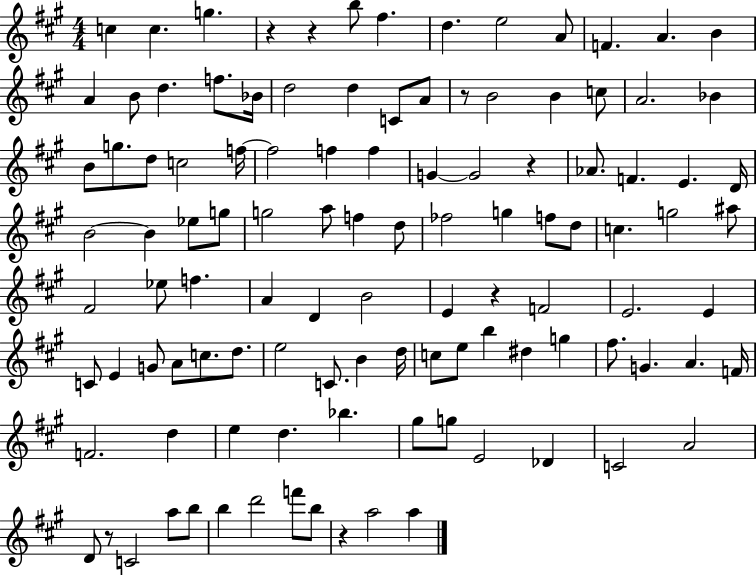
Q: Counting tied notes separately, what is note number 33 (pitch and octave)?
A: F5